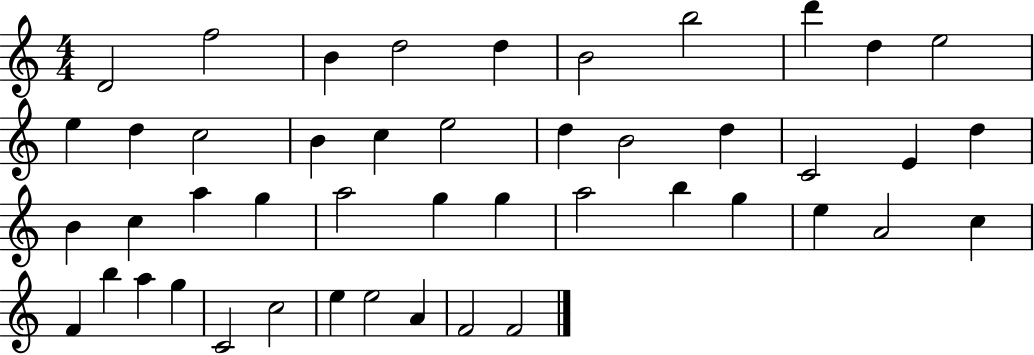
D4/h F5/h B4/q D5/h D5/q B4/h B5/h D6/q D5/q E5/h E5/q D5/q C5/h B4/q C5/q E5/h D5/q B4/h D5/q C4/h E4/q D5/q B4/q C5/q A5/q G5/q A5/h G5/q G5/q A5/h B5/q G5/q E5/q A4/h C5/q F4/q B5/q A5/q G5/q C4/h C5/h E5/q E5/h A4/q F4/h F4/h